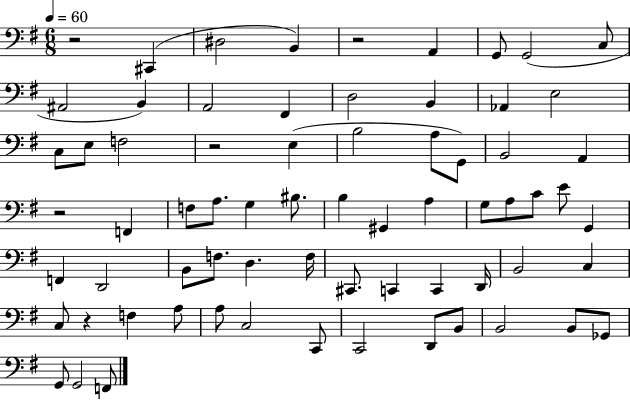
R/h C#2/q D#3/h B2/q R/h A2/q G2/e G2/h C3/e A#2/h B2/q A2/h F#2/q D3/h B2/q Ab2/q E3/h C3/e E3/e F3/h R/h E3/q B3/h A3/e G2/e B2/h A2/q R/h F2/q F3/e A3/e. G3/q B#3/e. B3/q G#2/q A3/q G3/e A3/e C4/e E4/e G2/q F2/q D2/h B2/e F3/e. D3/q. F3/s C#2/e. C2/q C2/q D2/s B2/h C3/q C3/e R/q F3/q A3/e A3/e C3/h C2/e C2/h D2/e B2/e B2/h B2/e Gb2/e G2/e G2/h F2/e